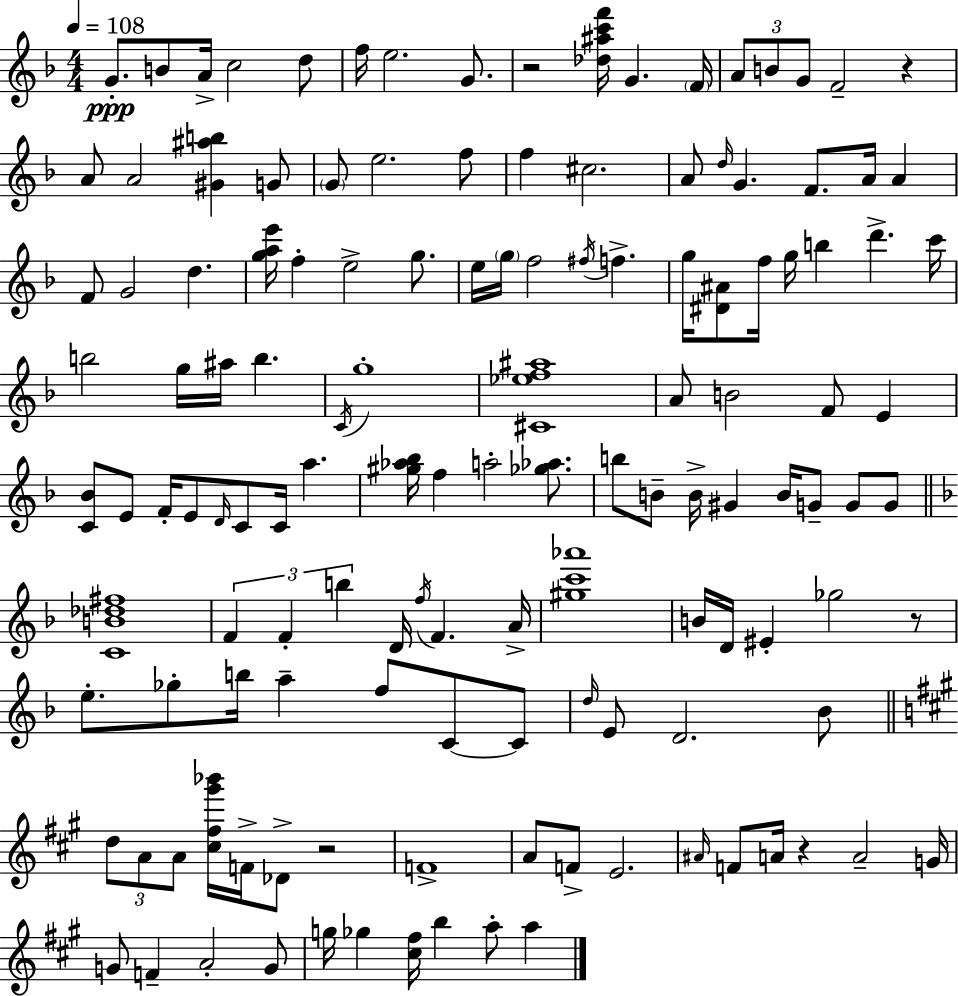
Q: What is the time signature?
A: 4/4